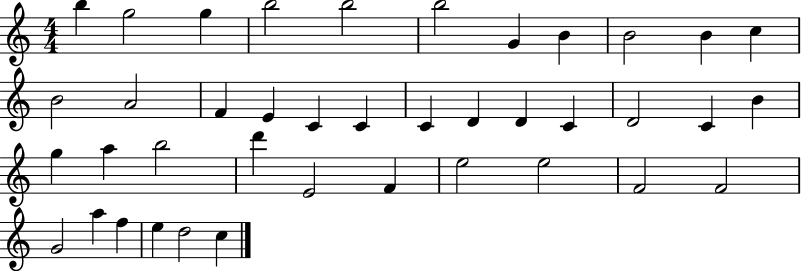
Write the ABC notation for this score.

X:1
T:
M:4/4
L:1/8
K:C
b2 g4 g2 | b4 b4 | b4 G2 B2 | B4 B2 c2 |
B4 A4 | F2 E2 C2 C2 | C2 D2 D2 C2 | D4 C2 B2 |
g2 a2 b4 | d'2 E4 F2 | e4 e4 | F4 F4 |
G4 a2 f2 | e2 d4 c2 |]